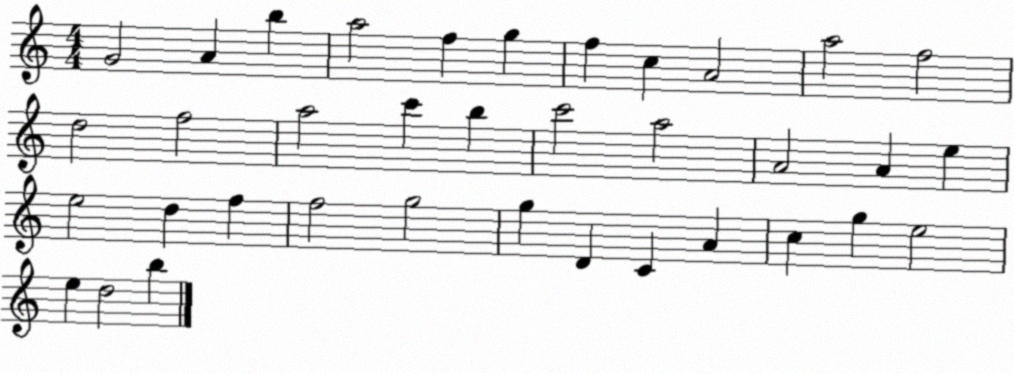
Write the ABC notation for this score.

X:1
T:
M:4/4
L:1/8
K:C
G4 A2 b2 | a4 f2 g2 | f2 c2 A4 | a4 f4 |
d4 f4 | a4 c'2 b2 | c'4 a4 | A4 A2 e2 |
e4 d2 f2 | f4 g4 | g2 D2 C2 A2 | c2 g2 e4 |
e2 d4 b2 |]